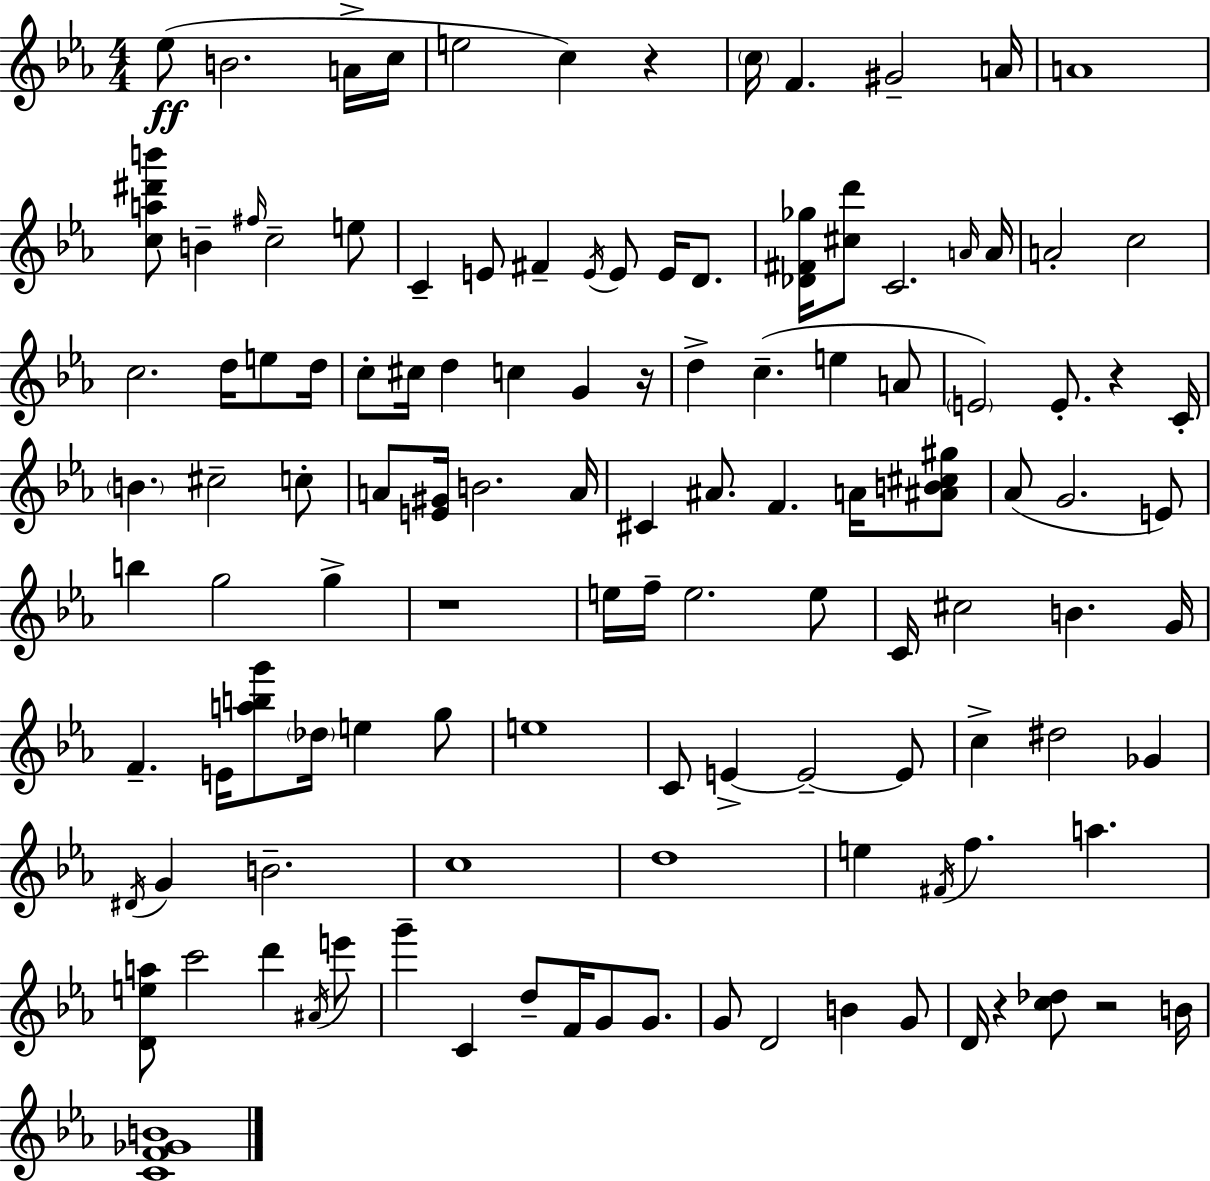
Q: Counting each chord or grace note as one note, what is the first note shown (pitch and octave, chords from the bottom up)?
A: Eb5